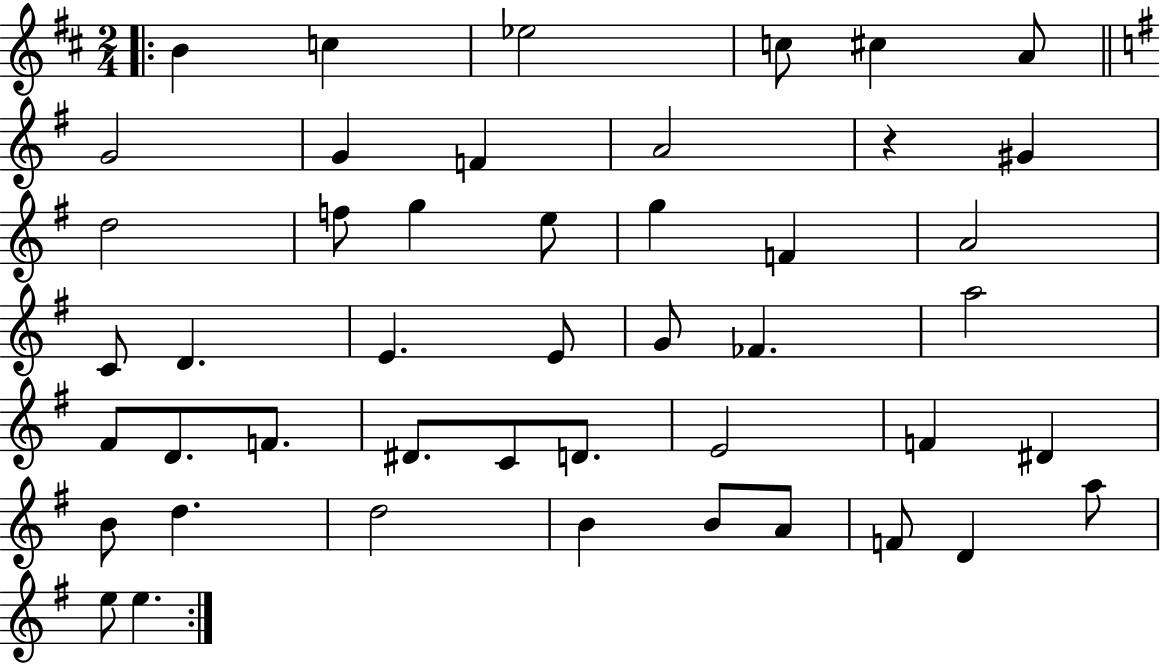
B4/q C5/q Eb5/h C5/e C#5/q A4/e G4/h G4/q F4/q A4/h R/q G#4/q D5/h F5/e G5/q E5/e G5/q F4/q A4/h C4/e D4/q. E4/q. E4/e G4/e Fb4/q. A5/h F#4/e D4/e. F4/e. D#4/e. C4/e D4/e. E4/h F4/q D#4/q B4/e D5/q. D5/h B4/q B4/e A4/e F4/e D4/q A5/e E5/e E5/q.